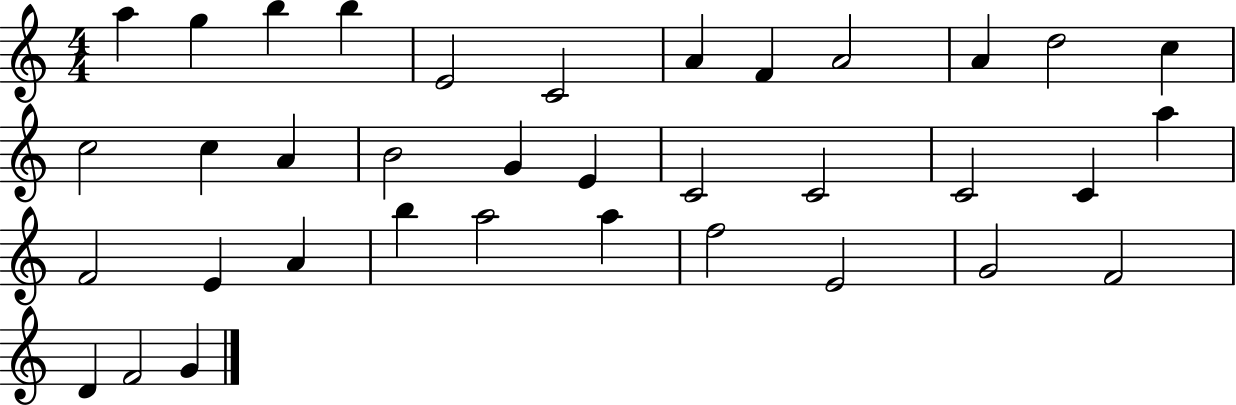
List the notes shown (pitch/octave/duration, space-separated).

A5/q G5/q B5/q B5/q E4/h C4/h A4/q F4/q A4/h A4/q D5/h C5/q C5/h C5/q A4/q B4/h G4/q E4/q C4/h C4/h C4/h C4/q A5/q F4/h E4/q A4/q B5/q A5/h A5/q F5/h E4/h G4/h F4/h D4/q F4/h G4/q